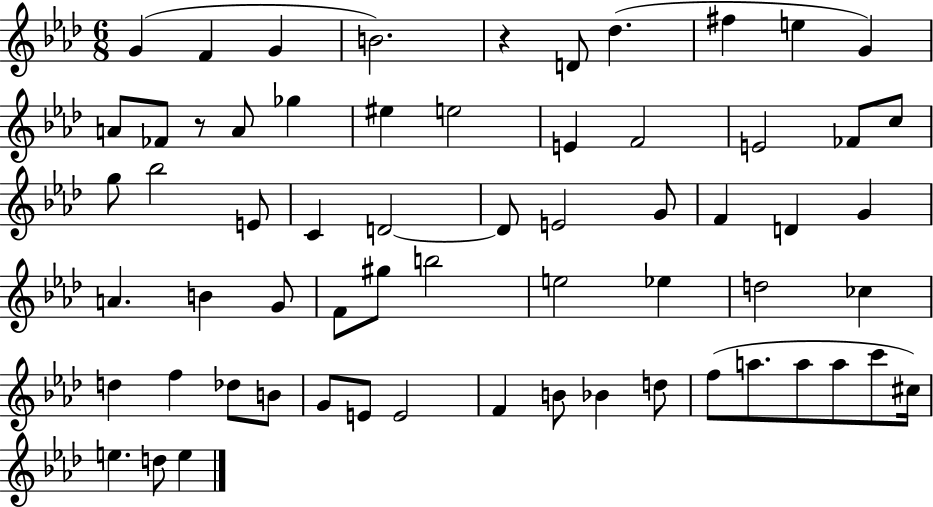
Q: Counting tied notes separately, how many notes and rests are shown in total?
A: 63